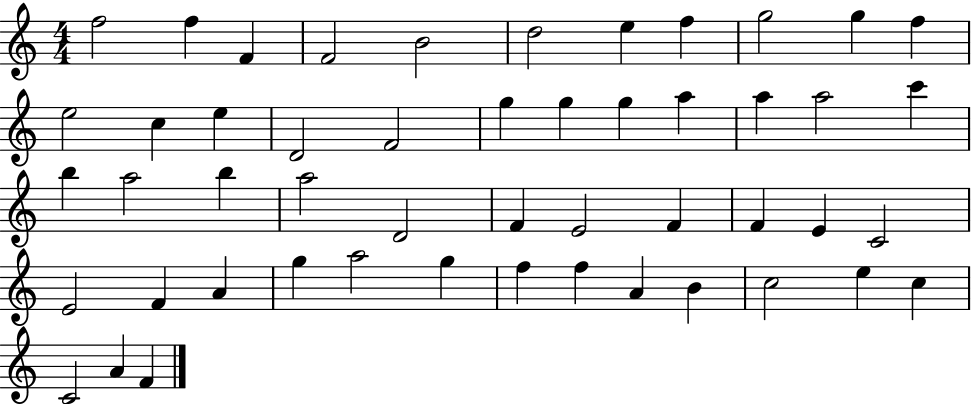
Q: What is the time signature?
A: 4/4